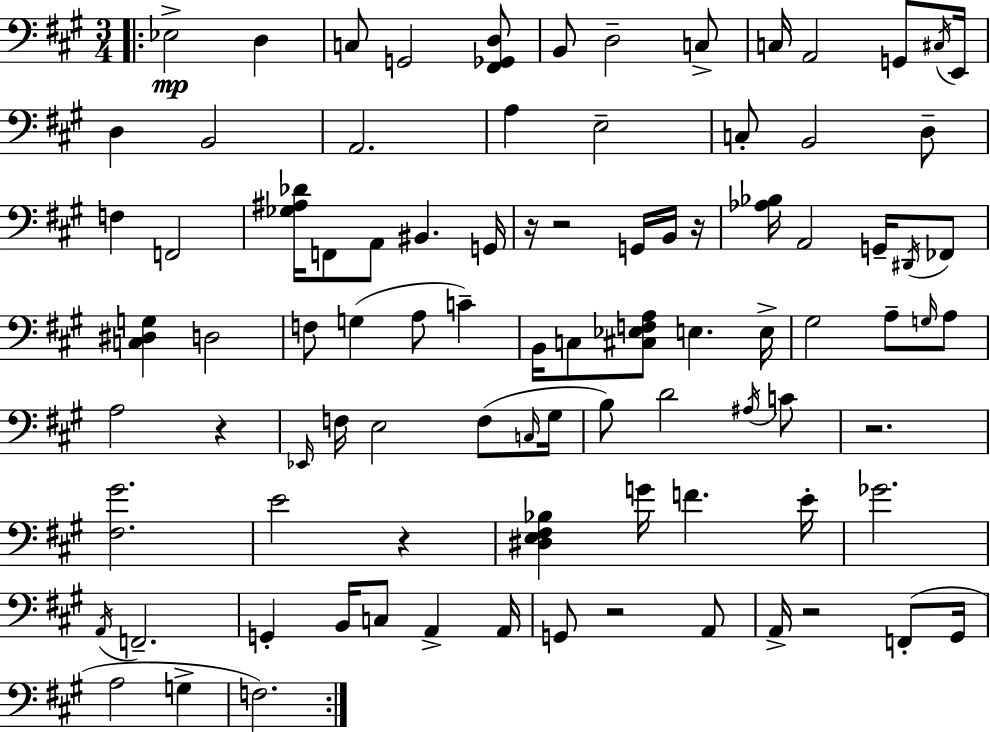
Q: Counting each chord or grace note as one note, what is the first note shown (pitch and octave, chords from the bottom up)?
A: Eb3